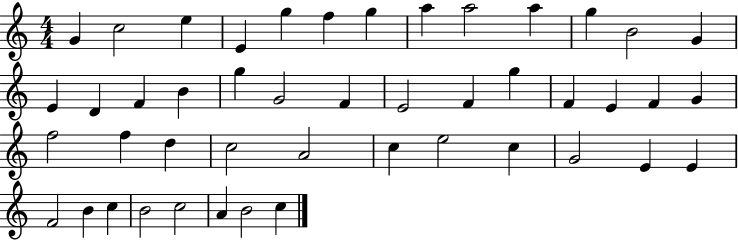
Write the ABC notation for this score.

X:1
T:
M:4/4
L:1/8
K:C
G2 c4 e2 | E2 g2 f2 g2 | a2 a4 a2 | g2 B4 G2 |
E2 D2 F2 B2 | g2 G4 F2 | E4 F2 g2 | F2 E2 F2 G2 |
f4 f2 d2 | c4 A4 | c2 e4 c2 | G4 E2 E2 |
F4 B2 c2 | B4 c4 | A2 B4 c2 |]